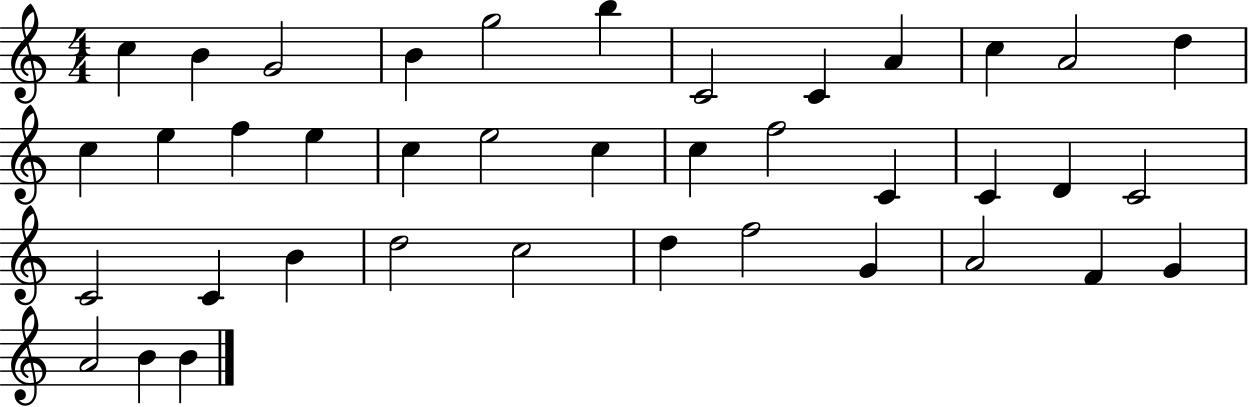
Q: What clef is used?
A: treble